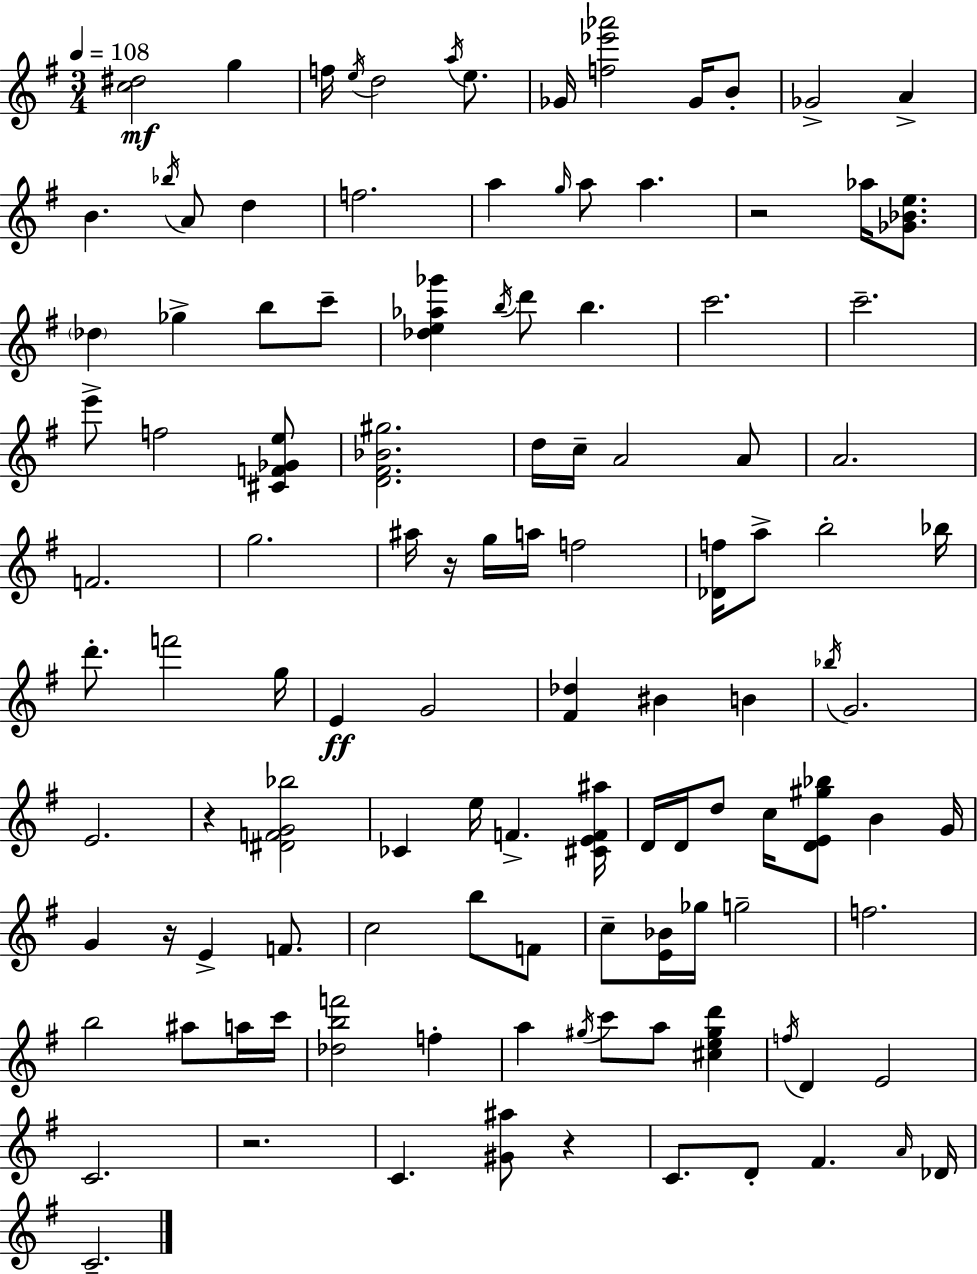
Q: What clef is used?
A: treble